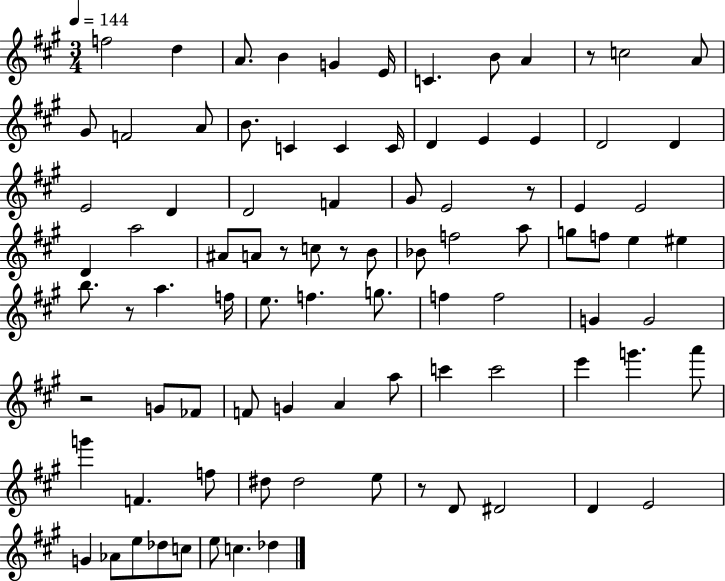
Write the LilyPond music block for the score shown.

{
  \clef treble
  \numericTimeSignature
  \time 3/4
  \key a \major
  \tempo 4 = 144
  f''2 d''4 | a'8. b'4 g'4 e'16 | c'4. b'8 a'4 | r8 c''2 a'8 | \break gis'8 f'2 a'8 | b'8. c'4 c'4 c'16 | d'4 e'4 e'4 | d'2 d'4 | \break e'2 d'4 | d'2 f'4 | gis'8 e'2 r8 | e'4 e'2 | \break d'4 a''2 | ais'8 a'8 r8 c''8 r8 b'8 | bes'8 f''2 a''8 | g''8 f''8 e''4 eis''4 | \break b''8. r8 a''4. f''16 | e''8. f''4. g''8. | f''4 f''2 | g'4 g'2 | \break r2 g'8 fes'8 | f'8 g'4 a'4 a''8 | c'''4 c'''2 | e'''4 g'''4. a'''8 | \break g'''4 f'4. f''8 | dis''8 dis''2 e''8 | r8 d'8 dis'2 | d'4 e'2 | \break g'4 aes'8 e''8 des''8 c''8 | e''8 c''4. des''4 | \bar "|."
}